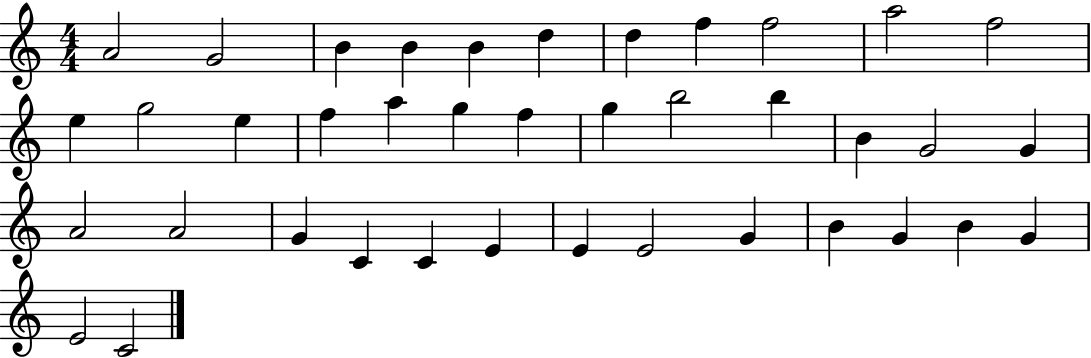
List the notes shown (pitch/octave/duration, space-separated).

A4/h G4/h B4/q B4/q B4/q D5/q D5/q F5/q F5/h A5/h F5/h E5/q G5/h E5/q F5/q A5/q G5/q F5/q G5/q B5/h B5/q B4/q G4/h G4/q A4/h A4/h G4/q C4/q C4/q E4/q E4/q E4/h G4/q B4/q G4/q B4/q G4/q E4/h C4/h